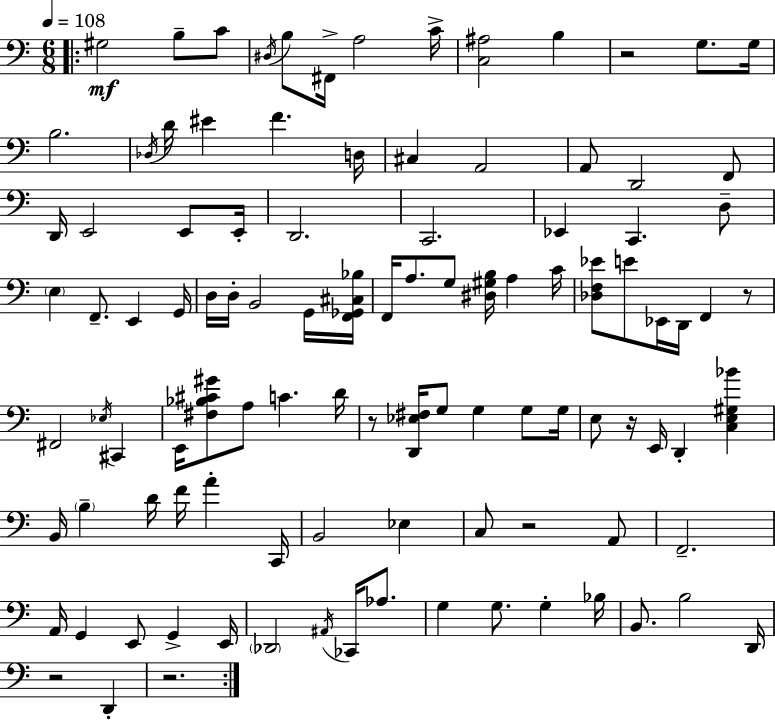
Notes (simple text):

G#3/h B3/e C4/e {D#3/s} B3/e F#2/s A3/h C4/s [C3,A#3]/h B3/q R/h G3/e. G3/s B3/h. {Db3/s} D4/s E#4/q F4/q. D3/s C#3/q A2/h A2/e D2/h F2/e D2/s E2/h E2/e E2/s D2/h. C2/h. Eb2/q C2/q. D3/e E3/q F2/e. E2/q G2/s D3/s D3/s B2/h G2/s [F2,Gb2,C#3,Bb3]/s F2/s A3/e. G3/e [D#3,G#3,B3]/s A3/q C4/s [Db3,F3,Eb4]/e E4/e Eb2/s D2/s F2/q R/e F#2/h {Eb3/s} C#2/q E2/s [F#3,Bb3,C#4,G#4]/e A3/e C4/q. D4/s R/e [D2,Eb3,F#3]/s G3/e G3/q G3/e G3/s E3/e R/s E2/s D2/q [C3,E3,G#3,Bb4]/q B2/s B3/q D4/s F4/s A4/q C2/s B2/h Eb3/q C3/e R/h A2/e F2/h. A2/s G2/q E2/e G2/q E2/s Db2/h {A#2/s} Cb2/s Ab3/e. G3/q G3/e. G3/q Bb3/s B2/e. B3/h D2/s R/h D2/q R/h.